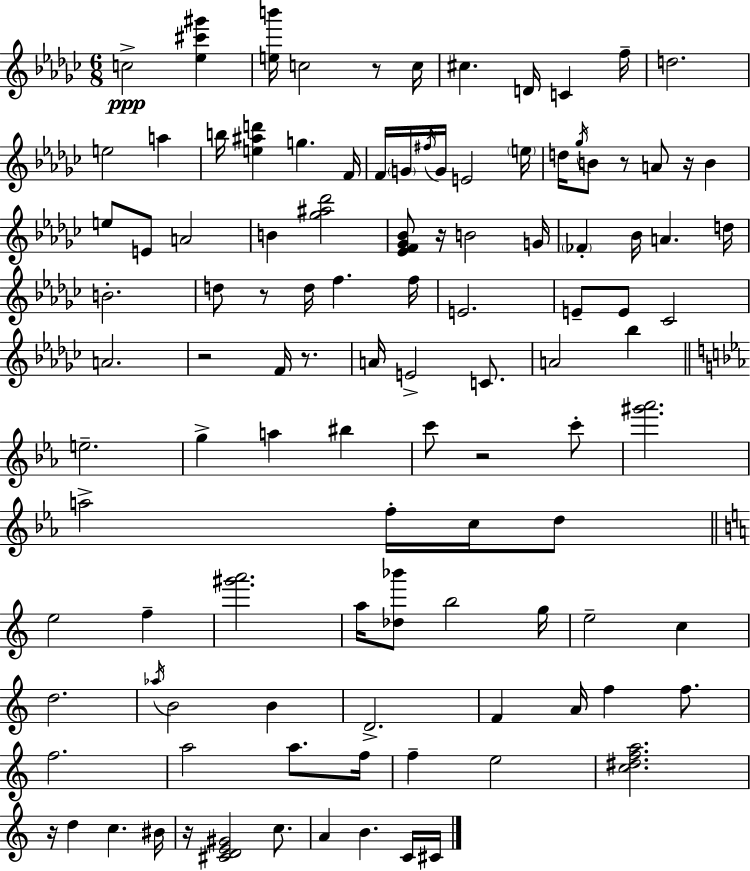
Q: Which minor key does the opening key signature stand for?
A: Eb minor